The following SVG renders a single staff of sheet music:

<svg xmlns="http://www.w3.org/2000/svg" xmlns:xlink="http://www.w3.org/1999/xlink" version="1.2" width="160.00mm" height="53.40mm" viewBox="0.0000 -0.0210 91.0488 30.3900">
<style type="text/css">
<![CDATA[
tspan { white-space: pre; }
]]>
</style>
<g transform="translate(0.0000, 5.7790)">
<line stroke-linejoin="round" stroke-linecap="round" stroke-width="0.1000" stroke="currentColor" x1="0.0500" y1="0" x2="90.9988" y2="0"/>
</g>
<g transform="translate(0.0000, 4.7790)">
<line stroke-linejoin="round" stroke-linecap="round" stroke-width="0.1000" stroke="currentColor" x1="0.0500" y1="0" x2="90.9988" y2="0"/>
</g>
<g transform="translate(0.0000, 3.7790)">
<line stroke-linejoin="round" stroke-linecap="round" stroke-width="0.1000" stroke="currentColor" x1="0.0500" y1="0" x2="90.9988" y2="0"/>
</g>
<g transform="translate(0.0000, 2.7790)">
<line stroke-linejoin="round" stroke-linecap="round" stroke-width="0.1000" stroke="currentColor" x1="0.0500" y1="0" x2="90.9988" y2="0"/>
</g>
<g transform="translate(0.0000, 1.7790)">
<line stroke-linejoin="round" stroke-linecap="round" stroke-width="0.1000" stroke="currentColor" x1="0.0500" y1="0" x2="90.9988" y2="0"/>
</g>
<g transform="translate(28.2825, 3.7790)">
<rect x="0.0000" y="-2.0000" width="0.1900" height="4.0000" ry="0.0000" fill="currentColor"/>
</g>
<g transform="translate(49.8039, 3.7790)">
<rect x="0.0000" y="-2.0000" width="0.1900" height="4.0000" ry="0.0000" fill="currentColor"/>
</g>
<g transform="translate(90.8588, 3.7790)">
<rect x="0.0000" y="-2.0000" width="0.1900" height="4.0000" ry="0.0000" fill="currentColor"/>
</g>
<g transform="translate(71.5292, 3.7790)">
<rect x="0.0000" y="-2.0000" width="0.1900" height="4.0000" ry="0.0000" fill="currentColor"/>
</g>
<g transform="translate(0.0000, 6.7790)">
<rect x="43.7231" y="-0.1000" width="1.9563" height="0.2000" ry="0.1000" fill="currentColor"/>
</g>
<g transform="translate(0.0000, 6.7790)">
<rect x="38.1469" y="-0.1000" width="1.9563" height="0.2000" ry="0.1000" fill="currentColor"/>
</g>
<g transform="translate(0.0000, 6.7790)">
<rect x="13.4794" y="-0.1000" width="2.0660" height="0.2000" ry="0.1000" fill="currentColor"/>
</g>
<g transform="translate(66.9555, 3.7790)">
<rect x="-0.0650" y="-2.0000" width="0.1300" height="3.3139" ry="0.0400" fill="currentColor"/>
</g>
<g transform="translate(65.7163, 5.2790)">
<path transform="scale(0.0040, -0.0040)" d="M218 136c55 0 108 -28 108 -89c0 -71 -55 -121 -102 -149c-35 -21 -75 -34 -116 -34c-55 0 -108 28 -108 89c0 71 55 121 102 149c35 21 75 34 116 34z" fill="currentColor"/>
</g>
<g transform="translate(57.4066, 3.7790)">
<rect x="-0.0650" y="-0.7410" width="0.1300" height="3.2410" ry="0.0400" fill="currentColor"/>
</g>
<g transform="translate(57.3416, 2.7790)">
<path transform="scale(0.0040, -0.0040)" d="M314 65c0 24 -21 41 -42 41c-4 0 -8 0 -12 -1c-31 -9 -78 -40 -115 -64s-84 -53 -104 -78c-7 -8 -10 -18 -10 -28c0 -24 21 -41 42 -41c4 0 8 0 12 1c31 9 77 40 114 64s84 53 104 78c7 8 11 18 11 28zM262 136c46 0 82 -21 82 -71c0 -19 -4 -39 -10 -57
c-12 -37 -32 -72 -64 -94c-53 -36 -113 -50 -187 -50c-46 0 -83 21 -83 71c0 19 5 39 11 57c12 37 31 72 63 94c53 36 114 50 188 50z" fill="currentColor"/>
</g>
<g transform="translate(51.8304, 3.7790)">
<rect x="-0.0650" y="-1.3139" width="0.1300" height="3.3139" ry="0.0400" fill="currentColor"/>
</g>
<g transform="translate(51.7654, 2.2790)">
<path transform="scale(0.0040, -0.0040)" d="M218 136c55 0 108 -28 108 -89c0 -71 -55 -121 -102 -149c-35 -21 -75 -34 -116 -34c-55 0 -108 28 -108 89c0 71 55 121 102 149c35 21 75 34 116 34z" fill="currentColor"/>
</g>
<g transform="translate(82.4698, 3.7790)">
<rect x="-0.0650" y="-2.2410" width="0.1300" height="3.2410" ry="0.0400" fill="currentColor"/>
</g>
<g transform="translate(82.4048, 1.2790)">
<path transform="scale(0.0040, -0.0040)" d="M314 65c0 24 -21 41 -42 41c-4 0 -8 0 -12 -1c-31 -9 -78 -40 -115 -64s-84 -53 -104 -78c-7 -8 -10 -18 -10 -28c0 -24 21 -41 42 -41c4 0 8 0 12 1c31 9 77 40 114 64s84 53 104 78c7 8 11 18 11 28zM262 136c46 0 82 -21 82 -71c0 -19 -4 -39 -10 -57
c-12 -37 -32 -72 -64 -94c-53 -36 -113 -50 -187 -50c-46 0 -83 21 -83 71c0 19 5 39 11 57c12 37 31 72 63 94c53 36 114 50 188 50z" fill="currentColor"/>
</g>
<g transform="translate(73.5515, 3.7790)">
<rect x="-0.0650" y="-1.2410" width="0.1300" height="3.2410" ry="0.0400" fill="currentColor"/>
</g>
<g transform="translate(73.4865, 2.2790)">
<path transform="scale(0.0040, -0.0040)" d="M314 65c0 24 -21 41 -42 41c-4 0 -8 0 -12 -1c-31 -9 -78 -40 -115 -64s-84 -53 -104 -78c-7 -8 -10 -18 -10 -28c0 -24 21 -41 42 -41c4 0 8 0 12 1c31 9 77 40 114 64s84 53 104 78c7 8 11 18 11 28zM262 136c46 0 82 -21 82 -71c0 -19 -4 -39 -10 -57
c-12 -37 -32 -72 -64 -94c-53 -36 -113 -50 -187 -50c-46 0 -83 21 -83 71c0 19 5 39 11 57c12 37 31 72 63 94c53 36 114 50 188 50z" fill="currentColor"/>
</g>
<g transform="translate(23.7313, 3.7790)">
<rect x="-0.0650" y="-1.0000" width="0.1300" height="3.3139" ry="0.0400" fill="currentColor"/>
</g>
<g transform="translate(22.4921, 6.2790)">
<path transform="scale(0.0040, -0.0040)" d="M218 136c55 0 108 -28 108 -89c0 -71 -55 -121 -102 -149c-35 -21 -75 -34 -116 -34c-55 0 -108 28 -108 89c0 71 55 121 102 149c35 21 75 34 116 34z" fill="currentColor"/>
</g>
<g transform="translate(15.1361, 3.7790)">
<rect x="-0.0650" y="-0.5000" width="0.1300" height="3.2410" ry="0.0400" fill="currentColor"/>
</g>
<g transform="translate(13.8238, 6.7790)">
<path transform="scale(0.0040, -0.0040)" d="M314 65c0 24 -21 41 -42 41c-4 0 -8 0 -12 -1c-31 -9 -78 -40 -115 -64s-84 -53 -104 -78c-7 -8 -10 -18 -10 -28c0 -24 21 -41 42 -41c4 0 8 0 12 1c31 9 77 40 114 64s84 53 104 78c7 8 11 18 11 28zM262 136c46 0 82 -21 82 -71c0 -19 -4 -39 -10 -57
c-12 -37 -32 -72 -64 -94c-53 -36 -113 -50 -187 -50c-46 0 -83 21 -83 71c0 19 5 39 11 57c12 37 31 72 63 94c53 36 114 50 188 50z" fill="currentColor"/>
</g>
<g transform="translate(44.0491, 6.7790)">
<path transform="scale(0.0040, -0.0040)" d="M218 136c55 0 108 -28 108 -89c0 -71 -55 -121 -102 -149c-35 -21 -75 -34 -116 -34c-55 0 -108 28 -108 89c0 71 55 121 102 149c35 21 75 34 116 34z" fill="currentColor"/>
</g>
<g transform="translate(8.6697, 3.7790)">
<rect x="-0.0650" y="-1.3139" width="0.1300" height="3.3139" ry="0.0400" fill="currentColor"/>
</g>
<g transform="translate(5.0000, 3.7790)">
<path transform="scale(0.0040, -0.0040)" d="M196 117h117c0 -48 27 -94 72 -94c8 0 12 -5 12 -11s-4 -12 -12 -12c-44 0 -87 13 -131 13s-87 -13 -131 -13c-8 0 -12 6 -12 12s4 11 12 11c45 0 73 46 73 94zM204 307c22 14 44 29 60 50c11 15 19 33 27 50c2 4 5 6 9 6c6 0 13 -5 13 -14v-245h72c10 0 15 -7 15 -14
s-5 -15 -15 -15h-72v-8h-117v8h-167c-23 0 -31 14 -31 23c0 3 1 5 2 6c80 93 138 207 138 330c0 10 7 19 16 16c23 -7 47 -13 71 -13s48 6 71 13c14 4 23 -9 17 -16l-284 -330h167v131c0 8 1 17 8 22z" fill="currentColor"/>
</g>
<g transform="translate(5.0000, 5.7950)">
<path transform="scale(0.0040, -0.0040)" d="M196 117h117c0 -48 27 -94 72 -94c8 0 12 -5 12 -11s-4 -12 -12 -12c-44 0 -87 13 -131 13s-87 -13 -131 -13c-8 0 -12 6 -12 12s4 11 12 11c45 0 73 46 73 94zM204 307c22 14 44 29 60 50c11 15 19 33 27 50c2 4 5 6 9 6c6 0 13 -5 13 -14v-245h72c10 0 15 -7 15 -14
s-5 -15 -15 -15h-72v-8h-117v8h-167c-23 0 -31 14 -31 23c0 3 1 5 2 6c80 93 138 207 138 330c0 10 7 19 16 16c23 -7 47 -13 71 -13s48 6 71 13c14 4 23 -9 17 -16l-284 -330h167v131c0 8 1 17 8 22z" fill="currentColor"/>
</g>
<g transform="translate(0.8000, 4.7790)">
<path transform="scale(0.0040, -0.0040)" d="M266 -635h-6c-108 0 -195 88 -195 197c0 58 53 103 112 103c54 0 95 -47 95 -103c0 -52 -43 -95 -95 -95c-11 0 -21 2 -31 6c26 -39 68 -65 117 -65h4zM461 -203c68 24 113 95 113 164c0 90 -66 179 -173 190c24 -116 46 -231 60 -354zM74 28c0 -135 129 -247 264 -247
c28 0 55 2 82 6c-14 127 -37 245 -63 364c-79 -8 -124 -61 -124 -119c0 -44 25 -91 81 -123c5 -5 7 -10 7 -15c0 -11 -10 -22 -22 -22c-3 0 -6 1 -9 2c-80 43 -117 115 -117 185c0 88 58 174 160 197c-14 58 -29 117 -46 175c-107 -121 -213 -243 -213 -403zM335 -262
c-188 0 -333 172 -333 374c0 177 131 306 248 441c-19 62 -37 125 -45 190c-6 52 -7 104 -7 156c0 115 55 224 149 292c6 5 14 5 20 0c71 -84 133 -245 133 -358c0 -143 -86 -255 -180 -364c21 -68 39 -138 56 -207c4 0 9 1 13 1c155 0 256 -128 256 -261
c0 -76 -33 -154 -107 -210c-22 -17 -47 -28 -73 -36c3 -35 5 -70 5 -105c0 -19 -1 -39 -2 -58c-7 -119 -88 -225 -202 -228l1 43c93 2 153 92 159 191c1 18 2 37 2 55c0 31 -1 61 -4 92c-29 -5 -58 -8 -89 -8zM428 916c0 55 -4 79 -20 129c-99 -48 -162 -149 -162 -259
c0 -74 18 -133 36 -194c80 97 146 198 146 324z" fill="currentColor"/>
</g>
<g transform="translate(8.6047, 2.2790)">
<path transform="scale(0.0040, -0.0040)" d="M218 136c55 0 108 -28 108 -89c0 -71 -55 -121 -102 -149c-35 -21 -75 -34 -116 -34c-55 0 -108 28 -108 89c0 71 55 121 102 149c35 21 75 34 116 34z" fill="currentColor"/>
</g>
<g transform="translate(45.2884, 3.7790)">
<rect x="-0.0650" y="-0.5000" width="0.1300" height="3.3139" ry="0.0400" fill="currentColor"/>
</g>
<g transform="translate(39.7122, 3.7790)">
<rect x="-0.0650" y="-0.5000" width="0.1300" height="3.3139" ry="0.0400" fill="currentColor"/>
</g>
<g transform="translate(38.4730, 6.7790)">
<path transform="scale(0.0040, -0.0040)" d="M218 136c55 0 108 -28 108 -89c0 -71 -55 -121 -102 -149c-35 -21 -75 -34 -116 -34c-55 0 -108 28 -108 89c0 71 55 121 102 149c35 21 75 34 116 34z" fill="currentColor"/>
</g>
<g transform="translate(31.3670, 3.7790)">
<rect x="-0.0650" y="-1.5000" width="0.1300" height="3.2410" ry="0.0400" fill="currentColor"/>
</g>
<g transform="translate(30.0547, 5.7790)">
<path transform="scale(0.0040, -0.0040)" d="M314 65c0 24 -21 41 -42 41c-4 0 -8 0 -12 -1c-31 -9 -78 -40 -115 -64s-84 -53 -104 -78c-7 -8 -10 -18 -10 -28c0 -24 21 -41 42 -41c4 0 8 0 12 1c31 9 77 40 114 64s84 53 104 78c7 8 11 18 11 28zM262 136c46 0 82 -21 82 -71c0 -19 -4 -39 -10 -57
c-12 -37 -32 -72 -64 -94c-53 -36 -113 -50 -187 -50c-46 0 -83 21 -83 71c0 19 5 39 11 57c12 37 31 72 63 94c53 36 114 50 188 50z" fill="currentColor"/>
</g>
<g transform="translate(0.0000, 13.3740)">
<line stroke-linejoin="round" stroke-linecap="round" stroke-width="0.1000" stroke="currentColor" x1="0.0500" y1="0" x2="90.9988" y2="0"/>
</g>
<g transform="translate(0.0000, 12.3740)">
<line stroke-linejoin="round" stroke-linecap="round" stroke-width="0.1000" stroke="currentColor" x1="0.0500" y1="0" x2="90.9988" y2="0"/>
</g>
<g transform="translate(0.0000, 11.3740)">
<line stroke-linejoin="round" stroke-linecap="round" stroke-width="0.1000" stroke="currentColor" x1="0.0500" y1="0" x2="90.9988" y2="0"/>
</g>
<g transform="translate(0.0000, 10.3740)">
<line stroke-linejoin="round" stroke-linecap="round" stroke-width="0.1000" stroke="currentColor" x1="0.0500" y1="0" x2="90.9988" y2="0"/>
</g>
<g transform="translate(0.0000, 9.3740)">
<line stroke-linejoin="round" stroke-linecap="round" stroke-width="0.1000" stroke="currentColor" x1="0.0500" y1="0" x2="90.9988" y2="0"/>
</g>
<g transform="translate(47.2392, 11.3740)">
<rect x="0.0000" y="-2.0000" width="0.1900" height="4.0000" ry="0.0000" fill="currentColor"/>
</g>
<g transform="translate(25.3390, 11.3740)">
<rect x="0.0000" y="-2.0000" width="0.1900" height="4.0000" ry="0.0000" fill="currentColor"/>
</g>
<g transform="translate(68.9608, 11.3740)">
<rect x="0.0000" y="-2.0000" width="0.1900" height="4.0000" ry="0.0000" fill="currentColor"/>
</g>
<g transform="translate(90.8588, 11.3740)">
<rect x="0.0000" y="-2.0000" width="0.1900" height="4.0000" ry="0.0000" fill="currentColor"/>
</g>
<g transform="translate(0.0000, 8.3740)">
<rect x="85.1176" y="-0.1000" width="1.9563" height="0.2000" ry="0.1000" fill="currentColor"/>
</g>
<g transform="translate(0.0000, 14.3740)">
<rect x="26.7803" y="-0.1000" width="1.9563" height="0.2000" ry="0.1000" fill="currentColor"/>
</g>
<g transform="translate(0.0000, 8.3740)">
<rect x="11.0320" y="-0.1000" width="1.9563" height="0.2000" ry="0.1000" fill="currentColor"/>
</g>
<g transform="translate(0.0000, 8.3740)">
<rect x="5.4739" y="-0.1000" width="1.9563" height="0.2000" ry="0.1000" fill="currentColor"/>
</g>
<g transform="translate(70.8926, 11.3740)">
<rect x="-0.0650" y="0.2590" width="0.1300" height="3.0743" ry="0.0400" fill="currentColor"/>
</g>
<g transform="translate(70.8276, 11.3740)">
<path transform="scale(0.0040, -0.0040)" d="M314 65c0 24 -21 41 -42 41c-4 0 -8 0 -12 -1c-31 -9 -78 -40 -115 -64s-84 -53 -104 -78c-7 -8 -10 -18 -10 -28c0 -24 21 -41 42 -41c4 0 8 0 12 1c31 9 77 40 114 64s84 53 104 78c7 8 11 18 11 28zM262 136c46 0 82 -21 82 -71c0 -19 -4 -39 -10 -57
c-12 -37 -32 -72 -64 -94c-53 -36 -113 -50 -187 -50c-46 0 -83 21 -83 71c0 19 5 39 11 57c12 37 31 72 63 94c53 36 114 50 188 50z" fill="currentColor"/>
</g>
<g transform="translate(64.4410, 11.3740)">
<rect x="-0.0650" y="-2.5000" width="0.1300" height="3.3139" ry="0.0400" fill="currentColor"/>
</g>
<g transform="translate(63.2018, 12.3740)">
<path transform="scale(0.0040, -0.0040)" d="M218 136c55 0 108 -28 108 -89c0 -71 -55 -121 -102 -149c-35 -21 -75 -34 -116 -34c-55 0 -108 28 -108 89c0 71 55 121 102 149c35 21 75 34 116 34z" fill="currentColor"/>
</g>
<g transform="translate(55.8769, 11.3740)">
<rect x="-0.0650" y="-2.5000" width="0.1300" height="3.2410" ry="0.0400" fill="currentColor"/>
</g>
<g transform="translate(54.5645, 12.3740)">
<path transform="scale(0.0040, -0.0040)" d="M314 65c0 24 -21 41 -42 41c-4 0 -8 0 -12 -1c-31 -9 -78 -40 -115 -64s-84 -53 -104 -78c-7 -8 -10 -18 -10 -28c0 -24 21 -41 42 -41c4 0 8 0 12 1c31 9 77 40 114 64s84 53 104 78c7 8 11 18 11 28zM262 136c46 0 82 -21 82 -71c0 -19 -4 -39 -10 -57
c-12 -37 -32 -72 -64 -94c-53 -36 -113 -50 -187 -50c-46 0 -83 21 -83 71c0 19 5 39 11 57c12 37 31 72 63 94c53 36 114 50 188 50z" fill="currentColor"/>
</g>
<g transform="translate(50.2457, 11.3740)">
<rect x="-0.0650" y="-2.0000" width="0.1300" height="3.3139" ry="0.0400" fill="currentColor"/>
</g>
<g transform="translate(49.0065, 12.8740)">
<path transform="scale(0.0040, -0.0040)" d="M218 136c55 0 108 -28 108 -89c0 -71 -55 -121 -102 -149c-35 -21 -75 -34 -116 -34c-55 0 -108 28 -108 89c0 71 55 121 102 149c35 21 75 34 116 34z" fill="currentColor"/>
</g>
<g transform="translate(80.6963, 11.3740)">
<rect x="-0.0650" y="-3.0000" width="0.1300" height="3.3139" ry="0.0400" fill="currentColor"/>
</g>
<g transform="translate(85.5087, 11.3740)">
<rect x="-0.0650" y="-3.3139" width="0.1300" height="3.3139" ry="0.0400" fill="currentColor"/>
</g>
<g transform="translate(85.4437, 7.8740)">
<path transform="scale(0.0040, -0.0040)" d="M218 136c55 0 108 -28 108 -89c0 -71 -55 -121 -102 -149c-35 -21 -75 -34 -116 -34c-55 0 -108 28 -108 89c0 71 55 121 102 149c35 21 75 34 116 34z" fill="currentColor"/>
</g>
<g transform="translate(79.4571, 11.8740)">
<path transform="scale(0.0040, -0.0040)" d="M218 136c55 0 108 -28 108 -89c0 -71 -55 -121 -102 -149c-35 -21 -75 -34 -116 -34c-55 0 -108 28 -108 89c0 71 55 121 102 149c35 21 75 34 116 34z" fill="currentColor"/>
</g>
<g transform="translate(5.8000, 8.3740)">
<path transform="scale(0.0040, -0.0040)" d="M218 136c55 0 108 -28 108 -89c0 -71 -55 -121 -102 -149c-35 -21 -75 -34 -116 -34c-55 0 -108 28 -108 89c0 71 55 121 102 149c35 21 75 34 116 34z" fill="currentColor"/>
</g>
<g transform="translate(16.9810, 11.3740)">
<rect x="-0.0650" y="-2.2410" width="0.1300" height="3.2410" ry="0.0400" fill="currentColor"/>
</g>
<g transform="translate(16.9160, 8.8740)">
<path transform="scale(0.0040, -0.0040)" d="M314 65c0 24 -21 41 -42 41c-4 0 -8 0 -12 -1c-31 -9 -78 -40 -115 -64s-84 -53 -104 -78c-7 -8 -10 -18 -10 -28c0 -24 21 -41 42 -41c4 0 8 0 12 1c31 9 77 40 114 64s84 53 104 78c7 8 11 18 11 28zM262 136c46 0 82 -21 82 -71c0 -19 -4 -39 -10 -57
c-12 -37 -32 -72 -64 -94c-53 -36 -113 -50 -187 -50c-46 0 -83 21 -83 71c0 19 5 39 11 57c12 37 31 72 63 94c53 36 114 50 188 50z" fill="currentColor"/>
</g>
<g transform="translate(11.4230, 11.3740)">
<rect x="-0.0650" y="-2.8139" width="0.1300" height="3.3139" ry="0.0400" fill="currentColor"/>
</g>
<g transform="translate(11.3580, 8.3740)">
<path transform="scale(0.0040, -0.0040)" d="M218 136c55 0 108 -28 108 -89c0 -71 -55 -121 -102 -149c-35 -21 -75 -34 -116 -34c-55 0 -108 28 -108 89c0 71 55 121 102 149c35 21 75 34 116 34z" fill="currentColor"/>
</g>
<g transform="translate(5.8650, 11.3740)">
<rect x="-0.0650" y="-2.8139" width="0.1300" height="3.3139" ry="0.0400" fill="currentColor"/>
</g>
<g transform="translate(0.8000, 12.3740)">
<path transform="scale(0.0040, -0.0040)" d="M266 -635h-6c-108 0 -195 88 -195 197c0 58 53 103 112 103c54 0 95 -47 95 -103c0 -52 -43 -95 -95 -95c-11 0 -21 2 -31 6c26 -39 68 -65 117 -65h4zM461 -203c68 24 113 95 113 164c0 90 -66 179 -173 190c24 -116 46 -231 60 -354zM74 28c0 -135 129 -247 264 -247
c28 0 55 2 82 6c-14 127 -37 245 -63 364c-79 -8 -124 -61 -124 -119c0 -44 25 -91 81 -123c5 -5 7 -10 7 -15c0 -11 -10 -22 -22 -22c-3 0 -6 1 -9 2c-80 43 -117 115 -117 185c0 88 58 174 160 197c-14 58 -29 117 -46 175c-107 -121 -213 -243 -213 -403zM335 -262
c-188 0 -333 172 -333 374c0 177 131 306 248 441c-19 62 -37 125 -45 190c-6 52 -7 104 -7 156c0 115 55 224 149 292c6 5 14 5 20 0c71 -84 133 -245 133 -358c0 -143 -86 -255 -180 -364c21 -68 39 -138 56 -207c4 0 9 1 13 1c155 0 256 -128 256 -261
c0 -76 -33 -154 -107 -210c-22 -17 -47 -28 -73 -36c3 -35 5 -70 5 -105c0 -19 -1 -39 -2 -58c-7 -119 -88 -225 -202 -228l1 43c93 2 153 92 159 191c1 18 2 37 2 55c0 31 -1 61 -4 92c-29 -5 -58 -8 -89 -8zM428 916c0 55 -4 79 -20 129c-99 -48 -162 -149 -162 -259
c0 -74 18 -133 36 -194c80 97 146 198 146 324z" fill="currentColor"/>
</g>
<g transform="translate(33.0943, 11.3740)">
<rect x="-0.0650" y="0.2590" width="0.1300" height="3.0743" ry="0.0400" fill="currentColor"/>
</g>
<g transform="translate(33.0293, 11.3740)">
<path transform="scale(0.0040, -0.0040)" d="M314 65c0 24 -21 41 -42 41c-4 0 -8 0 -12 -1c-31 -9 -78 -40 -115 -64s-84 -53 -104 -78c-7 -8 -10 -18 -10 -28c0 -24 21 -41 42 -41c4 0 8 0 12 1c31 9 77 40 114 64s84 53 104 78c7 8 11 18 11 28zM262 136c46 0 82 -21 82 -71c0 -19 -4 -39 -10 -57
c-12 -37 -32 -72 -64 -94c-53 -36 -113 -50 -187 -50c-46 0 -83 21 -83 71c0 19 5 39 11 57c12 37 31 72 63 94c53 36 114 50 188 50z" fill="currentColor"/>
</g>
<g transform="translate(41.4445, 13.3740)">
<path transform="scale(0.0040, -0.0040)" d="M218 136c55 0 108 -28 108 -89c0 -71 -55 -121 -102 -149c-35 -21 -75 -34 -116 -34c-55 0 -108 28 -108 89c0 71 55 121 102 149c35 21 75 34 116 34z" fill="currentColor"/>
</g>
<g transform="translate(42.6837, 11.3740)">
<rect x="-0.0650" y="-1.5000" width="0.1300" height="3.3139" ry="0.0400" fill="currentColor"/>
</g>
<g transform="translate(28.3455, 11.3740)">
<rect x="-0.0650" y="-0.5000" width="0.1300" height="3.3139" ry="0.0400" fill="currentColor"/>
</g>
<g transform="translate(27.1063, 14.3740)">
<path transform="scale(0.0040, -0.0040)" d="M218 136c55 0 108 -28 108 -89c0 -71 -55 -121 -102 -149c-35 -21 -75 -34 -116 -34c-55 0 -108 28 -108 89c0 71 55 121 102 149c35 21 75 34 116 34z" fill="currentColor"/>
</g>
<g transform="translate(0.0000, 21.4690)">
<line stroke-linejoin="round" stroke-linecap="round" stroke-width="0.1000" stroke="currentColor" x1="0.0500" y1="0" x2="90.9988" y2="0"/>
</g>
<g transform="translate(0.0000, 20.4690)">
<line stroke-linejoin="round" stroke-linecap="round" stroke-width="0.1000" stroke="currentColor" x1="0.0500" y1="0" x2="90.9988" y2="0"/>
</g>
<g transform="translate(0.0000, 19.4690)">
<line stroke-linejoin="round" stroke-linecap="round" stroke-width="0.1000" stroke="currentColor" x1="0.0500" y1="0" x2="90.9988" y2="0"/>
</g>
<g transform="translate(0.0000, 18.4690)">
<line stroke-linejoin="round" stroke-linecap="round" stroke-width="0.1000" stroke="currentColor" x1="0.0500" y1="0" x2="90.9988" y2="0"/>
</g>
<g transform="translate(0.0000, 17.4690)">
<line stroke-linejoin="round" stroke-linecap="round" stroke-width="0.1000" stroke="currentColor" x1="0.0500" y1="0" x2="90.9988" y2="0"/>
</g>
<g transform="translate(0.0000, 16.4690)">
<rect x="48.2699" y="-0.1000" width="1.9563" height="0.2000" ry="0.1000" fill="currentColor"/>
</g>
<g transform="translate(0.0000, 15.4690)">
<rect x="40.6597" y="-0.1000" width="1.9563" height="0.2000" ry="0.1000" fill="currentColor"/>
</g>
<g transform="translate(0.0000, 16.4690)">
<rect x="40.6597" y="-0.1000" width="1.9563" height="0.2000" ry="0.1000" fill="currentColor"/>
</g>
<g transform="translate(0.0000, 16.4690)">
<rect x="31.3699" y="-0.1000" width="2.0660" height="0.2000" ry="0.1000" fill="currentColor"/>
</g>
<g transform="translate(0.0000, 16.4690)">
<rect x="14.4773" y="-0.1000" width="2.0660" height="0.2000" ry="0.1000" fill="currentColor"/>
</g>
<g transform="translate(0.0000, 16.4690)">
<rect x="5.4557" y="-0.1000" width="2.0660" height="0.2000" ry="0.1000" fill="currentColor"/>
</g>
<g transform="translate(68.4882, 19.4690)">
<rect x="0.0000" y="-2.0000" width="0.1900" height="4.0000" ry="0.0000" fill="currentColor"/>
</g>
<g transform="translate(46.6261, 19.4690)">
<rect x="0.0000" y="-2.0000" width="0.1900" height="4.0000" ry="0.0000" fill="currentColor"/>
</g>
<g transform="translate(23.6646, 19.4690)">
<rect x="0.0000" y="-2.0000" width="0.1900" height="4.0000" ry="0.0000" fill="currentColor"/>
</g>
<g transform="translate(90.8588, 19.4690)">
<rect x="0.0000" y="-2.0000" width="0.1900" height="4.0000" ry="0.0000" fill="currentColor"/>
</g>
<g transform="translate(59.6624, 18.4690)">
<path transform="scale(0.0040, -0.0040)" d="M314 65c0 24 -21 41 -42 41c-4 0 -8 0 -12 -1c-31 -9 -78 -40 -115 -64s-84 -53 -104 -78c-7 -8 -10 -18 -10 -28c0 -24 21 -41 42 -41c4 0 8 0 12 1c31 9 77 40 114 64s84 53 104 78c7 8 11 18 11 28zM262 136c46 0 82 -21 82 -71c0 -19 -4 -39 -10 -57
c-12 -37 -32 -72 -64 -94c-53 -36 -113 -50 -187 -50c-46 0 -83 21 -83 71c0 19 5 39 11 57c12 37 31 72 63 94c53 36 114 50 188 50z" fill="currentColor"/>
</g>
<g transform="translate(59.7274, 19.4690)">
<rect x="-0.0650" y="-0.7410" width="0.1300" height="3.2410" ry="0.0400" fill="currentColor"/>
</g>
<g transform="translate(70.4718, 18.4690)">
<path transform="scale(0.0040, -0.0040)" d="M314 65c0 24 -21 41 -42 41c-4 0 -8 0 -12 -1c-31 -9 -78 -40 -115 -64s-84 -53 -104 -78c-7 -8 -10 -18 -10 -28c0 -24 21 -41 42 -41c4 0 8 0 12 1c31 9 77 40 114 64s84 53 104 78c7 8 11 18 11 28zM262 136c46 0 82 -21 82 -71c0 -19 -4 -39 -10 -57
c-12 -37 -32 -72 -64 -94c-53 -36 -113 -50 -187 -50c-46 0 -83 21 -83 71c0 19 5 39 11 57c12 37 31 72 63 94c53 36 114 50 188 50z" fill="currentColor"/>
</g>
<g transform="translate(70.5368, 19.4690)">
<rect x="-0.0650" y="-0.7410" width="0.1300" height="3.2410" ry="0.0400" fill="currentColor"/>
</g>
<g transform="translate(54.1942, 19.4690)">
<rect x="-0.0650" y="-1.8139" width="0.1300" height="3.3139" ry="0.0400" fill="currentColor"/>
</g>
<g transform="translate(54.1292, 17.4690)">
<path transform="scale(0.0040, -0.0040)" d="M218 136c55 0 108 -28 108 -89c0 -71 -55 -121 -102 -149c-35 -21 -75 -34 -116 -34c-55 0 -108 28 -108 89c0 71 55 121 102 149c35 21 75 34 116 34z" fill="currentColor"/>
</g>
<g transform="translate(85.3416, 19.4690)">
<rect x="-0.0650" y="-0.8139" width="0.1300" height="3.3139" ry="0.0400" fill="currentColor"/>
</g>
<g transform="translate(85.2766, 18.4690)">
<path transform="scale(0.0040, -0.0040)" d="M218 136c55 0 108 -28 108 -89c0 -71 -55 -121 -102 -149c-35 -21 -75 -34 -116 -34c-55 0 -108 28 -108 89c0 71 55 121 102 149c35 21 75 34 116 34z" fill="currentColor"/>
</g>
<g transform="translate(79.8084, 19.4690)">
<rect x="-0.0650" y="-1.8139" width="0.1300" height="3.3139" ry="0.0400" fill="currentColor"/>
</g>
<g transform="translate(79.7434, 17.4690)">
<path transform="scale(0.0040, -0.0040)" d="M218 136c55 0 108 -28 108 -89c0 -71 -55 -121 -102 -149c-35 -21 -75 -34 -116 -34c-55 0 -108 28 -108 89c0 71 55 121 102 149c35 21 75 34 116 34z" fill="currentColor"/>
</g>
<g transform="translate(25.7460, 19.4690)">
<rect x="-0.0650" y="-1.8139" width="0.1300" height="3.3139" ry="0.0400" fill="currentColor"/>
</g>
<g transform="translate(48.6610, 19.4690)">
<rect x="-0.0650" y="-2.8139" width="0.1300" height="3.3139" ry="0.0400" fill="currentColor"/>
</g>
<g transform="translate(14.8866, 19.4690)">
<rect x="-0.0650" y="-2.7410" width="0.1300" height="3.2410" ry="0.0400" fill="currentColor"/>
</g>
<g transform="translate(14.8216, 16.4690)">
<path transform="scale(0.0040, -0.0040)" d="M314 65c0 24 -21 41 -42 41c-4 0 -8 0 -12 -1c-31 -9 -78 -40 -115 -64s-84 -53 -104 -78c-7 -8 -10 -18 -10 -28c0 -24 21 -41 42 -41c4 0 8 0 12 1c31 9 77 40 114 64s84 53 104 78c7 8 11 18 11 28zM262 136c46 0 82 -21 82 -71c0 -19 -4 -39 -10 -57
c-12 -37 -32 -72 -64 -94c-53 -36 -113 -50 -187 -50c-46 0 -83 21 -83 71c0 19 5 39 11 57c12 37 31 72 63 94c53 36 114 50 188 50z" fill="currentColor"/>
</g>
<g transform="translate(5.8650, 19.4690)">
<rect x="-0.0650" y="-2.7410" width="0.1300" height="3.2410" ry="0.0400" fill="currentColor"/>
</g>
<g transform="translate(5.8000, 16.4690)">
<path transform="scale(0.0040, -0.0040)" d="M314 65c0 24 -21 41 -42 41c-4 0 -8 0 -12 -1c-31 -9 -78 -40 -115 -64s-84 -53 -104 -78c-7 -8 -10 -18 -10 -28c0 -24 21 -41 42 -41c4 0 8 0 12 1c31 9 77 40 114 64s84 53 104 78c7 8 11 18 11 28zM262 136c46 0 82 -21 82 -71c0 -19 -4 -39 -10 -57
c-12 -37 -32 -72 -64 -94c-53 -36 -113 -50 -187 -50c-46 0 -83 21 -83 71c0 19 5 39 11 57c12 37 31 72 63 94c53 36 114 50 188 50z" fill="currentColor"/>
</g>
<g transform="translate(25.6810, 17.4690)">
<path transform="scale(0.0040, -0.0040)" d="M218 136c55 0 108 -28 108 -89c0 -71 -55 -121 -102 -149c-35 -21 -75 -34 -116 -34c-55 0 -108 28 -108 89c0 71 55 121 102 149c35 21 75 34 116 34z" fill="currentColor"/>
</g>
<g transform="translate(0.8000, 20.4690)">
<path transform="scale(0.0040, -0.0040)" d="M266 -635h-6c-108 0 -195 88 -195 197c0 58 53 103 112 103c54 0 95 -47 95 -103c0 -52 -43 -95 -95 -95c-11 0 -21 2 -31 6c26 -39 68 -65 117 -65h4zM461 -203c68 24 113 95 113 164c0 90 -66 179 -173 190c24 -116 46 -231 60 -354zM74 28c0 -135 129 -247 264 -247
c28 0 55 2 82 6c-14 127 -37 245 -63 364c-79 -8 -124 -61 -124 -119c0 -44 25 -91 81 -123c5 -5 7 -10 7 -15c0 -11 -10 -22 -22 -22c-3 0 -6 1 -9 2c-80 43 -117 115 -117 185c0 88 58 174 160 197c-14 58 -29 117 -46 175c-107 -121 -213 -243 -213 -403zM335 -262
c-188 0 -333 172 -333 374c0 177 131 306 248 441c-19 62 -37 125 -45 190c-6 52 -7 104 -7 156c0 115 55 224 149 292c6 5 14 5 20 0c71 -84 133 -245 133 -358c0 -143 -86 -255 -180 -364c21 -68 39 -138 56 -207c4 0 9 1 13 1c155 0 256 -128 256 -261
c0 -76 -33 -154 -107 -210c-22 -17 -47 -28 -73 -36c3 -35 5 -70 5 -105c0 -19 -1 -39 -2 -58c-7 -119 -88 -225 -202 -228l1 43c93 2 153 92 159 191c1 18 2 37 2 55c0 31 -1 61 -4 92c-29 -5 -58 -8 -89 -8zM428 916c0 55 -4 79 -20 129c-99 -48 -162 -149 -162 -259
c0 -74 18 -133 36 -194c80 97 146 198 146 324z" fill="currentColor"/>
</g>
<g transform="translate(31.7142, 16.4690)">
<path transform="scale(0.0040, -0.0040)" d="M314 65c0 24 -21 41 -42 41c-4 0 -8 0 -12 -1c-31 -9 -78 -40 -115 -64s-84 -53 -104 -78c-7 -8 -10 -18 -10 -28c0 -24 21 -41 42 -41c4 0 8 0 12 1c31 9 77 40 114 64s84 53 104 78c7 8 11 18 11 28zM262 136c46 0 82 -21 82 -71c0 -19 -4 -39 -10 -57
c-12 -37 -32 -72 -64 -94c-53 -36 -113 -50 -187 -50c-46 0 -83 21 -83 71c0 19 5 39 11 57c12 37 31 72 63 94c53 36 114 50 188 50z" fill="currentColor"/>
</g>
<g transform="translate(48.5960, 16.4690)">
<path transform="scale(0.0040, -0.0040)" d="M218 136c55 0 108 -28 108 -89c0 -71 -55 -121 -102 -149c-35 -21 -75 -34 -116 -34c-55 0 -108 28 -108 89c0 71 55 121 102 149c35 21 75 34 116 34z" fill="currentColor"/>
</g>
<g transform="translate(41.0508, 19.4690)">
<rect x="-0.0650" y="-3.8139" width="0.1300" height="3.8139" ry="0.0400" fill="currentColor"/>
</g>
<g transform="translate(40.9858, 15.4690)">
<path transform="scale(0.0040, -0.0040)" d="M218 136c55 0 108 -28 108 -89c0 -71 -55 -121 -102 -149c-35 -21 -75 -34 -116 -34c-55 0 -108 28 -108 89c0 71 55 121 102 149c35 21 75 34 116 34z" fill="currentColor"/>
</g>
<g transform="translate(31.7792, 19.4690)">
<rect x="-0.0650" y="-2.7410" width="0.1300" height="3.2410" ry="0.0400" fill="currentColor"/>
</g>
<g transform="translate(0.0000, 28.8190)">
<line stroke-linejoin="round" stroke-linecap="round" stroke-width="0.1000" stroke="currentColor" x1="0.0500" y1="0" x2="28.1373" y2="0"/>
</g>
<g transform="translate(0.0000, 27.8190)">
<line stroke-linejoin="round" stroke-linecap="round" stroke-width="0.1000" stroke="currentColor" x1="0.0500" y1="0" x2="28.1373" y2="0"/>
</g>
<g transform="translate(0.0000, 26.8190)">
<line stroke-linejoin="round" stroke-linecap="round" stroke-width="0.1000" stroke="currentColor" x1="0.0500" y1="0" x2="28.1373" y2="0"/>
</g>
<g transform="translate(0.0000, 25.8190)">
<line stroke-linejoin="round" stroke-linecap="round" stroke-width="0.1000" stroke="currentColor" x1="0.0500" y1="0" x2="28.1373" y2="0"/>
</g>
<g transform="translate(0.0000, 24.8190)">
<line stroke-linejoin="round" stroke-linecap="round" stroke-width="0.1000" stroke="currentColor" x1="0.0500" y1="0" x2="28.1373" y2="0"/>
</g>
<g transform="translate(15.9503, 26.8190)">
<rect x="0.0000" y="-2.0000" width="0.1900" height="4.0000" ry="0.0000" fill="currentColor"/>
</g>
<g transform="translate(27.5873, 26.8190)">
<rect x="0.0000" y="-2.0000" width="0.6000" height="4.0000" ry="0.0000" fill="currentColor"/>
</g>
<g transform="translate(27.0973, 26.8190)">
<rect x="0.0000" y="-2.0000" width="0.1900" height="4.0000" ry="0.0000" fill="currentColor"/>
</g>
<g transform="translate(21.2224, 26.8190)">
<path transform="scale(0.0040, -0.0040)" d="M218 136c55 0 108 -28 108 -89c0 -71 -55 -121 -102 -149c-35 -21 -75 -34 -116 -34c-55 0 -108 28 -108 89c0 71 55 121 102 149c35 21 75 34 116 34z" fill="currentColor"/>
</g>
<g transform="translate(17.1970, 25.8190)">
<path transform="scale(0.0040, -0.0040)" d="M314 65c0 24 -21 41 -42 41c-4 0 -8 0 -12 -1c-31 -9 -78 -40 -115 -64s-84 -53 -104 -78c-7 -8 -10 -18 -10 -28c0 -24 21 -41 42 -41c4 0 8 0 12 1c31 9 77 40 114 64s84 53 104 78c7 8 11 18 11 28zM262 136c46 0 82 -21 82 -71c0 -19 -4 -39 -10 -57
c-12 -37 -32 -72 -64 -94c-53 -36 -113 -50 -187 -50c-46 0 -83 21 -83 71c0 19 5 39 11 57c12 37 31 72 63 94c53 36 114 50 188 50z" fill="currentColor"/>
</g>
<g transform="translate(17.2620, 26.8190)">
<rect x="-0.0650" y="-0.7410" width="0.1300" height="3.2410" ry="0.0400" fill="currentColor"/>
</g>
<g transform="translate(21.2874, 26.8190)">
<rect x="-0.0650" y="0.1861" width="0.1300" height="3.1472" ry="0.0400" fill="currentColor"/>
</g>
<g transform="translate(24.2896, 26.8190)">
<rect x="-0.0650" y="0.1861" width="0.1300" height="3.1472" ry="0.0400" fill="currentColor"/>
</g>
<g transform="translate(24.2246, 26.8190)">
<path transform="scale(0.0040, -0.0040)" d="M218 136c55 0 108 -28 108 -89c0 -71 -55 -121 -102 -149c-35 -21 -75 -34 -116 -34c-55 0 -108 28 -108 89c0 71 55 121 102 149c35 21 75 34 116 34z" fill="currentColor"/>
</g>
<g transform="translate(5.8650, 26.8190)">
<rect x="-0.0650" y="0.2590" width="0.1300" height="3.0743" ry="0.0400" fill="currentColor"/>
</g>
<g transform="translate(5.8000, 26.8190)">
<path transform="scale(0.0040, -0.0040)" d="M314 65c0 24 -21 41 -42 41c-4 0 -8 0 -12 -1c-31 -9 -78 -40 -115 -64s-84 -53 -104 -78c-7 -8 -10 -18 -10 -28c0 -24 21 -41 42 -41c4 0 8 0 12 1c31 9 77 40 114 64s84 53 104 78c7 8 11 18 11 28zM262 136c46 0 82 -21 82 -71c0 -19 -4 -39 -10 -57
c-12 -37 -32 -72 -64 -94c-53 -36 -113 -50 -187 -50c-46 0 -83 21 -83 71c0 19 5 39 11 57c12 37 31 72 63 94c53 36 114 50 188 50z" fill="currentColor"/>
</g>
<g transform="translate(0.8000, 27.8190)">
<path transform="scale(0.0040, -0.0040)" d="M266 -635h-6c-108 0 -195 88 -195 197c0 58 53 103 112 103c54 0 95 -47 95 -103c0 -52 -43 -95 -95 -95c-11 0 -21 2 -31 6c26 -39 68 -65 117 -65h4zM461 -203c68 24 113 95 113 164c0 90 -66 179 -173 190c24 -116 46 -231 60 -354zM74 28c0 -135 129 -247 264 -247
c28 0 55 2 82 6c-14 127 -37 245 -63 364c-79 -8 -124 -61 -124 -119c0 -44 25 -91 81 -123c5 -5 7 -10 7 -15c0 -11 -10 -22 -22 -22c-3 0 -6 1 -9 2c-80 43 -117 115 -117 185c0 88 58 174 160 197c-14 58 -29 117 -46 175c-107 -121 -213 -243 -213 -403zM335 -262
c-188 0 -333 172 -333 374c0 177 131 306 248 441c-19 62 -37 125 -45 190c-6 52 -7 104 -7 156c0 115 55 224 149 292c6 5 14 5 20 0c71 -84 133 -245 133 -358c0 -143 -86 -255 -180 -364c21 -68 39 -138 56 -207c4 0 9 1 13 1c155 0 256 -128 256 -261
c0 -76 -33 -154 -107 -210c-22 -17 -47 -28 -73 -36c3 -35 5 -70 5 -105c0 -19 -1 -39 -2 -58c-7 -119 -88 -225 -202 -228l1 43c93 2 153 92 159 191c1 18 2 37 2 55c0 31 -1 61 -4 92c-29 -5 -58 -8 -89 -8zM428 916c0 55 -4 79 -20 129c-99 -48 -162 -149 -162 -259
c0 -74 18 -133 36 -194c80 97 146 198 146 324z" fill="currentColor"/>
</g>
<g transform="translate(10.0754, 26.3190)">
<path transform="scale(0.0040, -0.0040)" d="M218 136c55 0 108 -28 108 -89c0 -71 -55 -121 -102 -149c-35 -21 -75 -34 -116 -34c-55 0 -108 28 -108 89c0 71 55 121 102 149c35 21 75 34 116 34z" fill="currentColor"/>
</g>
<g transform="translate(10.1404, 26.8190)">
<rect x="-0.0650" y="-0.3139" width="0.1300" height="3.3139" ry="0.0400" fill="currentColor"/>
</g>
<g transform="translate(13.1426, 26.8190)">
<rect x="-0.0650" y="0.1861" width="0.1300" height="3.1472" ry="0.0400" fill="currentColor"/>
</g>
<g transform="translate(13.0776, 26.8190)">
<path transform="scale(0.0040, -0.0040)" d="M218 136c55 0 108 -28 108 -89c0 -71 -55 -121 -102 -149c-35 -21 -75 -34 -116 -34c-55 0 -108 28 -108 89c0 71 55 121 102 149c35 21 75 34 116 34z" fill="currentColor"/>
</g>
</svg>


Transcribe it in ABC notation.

X:1
T:
M:4/4
L:1/8
K:C
e2 C4 D2 | E4 C2 C2 | e2 d4 F2 | e4 g4 |
a2 a2 g4 | C2 B4 E2 | F2 G4 G2 | B4 A2 b2 |
a4 a4 | f2 a4 c'2 | a2 f2 d4 | d4 f2 d2 |
B4 c2 B2 | d4 B2 B2 |]